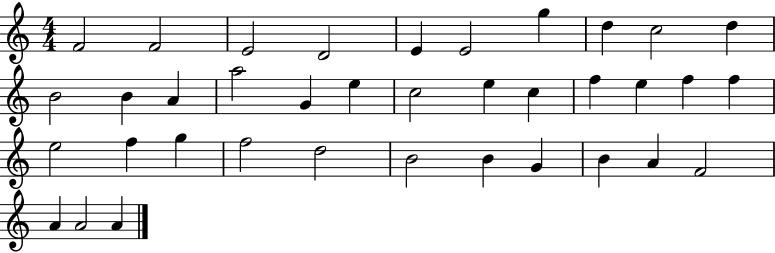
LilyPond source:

{
  \clef treble
  \numericTimeSignature
  \time 4/4
  \key c \major
  f'2 f'2 | e'2 d'2 | e'4 e'2 g''4 | d''4 c''2 d''4 | \break b'2 b'4 a'4 | a''2 g'4 e''4 | c''2 e''4 c''4 | f''4 e''4 f''4 f''4 | \break e''2 f''4 g''4 | f''2 d''2 | b'2 b'4 g'4 | b'4 a'4 f'2 | \break a'4 a'2 a'4 | \bar "|."
}